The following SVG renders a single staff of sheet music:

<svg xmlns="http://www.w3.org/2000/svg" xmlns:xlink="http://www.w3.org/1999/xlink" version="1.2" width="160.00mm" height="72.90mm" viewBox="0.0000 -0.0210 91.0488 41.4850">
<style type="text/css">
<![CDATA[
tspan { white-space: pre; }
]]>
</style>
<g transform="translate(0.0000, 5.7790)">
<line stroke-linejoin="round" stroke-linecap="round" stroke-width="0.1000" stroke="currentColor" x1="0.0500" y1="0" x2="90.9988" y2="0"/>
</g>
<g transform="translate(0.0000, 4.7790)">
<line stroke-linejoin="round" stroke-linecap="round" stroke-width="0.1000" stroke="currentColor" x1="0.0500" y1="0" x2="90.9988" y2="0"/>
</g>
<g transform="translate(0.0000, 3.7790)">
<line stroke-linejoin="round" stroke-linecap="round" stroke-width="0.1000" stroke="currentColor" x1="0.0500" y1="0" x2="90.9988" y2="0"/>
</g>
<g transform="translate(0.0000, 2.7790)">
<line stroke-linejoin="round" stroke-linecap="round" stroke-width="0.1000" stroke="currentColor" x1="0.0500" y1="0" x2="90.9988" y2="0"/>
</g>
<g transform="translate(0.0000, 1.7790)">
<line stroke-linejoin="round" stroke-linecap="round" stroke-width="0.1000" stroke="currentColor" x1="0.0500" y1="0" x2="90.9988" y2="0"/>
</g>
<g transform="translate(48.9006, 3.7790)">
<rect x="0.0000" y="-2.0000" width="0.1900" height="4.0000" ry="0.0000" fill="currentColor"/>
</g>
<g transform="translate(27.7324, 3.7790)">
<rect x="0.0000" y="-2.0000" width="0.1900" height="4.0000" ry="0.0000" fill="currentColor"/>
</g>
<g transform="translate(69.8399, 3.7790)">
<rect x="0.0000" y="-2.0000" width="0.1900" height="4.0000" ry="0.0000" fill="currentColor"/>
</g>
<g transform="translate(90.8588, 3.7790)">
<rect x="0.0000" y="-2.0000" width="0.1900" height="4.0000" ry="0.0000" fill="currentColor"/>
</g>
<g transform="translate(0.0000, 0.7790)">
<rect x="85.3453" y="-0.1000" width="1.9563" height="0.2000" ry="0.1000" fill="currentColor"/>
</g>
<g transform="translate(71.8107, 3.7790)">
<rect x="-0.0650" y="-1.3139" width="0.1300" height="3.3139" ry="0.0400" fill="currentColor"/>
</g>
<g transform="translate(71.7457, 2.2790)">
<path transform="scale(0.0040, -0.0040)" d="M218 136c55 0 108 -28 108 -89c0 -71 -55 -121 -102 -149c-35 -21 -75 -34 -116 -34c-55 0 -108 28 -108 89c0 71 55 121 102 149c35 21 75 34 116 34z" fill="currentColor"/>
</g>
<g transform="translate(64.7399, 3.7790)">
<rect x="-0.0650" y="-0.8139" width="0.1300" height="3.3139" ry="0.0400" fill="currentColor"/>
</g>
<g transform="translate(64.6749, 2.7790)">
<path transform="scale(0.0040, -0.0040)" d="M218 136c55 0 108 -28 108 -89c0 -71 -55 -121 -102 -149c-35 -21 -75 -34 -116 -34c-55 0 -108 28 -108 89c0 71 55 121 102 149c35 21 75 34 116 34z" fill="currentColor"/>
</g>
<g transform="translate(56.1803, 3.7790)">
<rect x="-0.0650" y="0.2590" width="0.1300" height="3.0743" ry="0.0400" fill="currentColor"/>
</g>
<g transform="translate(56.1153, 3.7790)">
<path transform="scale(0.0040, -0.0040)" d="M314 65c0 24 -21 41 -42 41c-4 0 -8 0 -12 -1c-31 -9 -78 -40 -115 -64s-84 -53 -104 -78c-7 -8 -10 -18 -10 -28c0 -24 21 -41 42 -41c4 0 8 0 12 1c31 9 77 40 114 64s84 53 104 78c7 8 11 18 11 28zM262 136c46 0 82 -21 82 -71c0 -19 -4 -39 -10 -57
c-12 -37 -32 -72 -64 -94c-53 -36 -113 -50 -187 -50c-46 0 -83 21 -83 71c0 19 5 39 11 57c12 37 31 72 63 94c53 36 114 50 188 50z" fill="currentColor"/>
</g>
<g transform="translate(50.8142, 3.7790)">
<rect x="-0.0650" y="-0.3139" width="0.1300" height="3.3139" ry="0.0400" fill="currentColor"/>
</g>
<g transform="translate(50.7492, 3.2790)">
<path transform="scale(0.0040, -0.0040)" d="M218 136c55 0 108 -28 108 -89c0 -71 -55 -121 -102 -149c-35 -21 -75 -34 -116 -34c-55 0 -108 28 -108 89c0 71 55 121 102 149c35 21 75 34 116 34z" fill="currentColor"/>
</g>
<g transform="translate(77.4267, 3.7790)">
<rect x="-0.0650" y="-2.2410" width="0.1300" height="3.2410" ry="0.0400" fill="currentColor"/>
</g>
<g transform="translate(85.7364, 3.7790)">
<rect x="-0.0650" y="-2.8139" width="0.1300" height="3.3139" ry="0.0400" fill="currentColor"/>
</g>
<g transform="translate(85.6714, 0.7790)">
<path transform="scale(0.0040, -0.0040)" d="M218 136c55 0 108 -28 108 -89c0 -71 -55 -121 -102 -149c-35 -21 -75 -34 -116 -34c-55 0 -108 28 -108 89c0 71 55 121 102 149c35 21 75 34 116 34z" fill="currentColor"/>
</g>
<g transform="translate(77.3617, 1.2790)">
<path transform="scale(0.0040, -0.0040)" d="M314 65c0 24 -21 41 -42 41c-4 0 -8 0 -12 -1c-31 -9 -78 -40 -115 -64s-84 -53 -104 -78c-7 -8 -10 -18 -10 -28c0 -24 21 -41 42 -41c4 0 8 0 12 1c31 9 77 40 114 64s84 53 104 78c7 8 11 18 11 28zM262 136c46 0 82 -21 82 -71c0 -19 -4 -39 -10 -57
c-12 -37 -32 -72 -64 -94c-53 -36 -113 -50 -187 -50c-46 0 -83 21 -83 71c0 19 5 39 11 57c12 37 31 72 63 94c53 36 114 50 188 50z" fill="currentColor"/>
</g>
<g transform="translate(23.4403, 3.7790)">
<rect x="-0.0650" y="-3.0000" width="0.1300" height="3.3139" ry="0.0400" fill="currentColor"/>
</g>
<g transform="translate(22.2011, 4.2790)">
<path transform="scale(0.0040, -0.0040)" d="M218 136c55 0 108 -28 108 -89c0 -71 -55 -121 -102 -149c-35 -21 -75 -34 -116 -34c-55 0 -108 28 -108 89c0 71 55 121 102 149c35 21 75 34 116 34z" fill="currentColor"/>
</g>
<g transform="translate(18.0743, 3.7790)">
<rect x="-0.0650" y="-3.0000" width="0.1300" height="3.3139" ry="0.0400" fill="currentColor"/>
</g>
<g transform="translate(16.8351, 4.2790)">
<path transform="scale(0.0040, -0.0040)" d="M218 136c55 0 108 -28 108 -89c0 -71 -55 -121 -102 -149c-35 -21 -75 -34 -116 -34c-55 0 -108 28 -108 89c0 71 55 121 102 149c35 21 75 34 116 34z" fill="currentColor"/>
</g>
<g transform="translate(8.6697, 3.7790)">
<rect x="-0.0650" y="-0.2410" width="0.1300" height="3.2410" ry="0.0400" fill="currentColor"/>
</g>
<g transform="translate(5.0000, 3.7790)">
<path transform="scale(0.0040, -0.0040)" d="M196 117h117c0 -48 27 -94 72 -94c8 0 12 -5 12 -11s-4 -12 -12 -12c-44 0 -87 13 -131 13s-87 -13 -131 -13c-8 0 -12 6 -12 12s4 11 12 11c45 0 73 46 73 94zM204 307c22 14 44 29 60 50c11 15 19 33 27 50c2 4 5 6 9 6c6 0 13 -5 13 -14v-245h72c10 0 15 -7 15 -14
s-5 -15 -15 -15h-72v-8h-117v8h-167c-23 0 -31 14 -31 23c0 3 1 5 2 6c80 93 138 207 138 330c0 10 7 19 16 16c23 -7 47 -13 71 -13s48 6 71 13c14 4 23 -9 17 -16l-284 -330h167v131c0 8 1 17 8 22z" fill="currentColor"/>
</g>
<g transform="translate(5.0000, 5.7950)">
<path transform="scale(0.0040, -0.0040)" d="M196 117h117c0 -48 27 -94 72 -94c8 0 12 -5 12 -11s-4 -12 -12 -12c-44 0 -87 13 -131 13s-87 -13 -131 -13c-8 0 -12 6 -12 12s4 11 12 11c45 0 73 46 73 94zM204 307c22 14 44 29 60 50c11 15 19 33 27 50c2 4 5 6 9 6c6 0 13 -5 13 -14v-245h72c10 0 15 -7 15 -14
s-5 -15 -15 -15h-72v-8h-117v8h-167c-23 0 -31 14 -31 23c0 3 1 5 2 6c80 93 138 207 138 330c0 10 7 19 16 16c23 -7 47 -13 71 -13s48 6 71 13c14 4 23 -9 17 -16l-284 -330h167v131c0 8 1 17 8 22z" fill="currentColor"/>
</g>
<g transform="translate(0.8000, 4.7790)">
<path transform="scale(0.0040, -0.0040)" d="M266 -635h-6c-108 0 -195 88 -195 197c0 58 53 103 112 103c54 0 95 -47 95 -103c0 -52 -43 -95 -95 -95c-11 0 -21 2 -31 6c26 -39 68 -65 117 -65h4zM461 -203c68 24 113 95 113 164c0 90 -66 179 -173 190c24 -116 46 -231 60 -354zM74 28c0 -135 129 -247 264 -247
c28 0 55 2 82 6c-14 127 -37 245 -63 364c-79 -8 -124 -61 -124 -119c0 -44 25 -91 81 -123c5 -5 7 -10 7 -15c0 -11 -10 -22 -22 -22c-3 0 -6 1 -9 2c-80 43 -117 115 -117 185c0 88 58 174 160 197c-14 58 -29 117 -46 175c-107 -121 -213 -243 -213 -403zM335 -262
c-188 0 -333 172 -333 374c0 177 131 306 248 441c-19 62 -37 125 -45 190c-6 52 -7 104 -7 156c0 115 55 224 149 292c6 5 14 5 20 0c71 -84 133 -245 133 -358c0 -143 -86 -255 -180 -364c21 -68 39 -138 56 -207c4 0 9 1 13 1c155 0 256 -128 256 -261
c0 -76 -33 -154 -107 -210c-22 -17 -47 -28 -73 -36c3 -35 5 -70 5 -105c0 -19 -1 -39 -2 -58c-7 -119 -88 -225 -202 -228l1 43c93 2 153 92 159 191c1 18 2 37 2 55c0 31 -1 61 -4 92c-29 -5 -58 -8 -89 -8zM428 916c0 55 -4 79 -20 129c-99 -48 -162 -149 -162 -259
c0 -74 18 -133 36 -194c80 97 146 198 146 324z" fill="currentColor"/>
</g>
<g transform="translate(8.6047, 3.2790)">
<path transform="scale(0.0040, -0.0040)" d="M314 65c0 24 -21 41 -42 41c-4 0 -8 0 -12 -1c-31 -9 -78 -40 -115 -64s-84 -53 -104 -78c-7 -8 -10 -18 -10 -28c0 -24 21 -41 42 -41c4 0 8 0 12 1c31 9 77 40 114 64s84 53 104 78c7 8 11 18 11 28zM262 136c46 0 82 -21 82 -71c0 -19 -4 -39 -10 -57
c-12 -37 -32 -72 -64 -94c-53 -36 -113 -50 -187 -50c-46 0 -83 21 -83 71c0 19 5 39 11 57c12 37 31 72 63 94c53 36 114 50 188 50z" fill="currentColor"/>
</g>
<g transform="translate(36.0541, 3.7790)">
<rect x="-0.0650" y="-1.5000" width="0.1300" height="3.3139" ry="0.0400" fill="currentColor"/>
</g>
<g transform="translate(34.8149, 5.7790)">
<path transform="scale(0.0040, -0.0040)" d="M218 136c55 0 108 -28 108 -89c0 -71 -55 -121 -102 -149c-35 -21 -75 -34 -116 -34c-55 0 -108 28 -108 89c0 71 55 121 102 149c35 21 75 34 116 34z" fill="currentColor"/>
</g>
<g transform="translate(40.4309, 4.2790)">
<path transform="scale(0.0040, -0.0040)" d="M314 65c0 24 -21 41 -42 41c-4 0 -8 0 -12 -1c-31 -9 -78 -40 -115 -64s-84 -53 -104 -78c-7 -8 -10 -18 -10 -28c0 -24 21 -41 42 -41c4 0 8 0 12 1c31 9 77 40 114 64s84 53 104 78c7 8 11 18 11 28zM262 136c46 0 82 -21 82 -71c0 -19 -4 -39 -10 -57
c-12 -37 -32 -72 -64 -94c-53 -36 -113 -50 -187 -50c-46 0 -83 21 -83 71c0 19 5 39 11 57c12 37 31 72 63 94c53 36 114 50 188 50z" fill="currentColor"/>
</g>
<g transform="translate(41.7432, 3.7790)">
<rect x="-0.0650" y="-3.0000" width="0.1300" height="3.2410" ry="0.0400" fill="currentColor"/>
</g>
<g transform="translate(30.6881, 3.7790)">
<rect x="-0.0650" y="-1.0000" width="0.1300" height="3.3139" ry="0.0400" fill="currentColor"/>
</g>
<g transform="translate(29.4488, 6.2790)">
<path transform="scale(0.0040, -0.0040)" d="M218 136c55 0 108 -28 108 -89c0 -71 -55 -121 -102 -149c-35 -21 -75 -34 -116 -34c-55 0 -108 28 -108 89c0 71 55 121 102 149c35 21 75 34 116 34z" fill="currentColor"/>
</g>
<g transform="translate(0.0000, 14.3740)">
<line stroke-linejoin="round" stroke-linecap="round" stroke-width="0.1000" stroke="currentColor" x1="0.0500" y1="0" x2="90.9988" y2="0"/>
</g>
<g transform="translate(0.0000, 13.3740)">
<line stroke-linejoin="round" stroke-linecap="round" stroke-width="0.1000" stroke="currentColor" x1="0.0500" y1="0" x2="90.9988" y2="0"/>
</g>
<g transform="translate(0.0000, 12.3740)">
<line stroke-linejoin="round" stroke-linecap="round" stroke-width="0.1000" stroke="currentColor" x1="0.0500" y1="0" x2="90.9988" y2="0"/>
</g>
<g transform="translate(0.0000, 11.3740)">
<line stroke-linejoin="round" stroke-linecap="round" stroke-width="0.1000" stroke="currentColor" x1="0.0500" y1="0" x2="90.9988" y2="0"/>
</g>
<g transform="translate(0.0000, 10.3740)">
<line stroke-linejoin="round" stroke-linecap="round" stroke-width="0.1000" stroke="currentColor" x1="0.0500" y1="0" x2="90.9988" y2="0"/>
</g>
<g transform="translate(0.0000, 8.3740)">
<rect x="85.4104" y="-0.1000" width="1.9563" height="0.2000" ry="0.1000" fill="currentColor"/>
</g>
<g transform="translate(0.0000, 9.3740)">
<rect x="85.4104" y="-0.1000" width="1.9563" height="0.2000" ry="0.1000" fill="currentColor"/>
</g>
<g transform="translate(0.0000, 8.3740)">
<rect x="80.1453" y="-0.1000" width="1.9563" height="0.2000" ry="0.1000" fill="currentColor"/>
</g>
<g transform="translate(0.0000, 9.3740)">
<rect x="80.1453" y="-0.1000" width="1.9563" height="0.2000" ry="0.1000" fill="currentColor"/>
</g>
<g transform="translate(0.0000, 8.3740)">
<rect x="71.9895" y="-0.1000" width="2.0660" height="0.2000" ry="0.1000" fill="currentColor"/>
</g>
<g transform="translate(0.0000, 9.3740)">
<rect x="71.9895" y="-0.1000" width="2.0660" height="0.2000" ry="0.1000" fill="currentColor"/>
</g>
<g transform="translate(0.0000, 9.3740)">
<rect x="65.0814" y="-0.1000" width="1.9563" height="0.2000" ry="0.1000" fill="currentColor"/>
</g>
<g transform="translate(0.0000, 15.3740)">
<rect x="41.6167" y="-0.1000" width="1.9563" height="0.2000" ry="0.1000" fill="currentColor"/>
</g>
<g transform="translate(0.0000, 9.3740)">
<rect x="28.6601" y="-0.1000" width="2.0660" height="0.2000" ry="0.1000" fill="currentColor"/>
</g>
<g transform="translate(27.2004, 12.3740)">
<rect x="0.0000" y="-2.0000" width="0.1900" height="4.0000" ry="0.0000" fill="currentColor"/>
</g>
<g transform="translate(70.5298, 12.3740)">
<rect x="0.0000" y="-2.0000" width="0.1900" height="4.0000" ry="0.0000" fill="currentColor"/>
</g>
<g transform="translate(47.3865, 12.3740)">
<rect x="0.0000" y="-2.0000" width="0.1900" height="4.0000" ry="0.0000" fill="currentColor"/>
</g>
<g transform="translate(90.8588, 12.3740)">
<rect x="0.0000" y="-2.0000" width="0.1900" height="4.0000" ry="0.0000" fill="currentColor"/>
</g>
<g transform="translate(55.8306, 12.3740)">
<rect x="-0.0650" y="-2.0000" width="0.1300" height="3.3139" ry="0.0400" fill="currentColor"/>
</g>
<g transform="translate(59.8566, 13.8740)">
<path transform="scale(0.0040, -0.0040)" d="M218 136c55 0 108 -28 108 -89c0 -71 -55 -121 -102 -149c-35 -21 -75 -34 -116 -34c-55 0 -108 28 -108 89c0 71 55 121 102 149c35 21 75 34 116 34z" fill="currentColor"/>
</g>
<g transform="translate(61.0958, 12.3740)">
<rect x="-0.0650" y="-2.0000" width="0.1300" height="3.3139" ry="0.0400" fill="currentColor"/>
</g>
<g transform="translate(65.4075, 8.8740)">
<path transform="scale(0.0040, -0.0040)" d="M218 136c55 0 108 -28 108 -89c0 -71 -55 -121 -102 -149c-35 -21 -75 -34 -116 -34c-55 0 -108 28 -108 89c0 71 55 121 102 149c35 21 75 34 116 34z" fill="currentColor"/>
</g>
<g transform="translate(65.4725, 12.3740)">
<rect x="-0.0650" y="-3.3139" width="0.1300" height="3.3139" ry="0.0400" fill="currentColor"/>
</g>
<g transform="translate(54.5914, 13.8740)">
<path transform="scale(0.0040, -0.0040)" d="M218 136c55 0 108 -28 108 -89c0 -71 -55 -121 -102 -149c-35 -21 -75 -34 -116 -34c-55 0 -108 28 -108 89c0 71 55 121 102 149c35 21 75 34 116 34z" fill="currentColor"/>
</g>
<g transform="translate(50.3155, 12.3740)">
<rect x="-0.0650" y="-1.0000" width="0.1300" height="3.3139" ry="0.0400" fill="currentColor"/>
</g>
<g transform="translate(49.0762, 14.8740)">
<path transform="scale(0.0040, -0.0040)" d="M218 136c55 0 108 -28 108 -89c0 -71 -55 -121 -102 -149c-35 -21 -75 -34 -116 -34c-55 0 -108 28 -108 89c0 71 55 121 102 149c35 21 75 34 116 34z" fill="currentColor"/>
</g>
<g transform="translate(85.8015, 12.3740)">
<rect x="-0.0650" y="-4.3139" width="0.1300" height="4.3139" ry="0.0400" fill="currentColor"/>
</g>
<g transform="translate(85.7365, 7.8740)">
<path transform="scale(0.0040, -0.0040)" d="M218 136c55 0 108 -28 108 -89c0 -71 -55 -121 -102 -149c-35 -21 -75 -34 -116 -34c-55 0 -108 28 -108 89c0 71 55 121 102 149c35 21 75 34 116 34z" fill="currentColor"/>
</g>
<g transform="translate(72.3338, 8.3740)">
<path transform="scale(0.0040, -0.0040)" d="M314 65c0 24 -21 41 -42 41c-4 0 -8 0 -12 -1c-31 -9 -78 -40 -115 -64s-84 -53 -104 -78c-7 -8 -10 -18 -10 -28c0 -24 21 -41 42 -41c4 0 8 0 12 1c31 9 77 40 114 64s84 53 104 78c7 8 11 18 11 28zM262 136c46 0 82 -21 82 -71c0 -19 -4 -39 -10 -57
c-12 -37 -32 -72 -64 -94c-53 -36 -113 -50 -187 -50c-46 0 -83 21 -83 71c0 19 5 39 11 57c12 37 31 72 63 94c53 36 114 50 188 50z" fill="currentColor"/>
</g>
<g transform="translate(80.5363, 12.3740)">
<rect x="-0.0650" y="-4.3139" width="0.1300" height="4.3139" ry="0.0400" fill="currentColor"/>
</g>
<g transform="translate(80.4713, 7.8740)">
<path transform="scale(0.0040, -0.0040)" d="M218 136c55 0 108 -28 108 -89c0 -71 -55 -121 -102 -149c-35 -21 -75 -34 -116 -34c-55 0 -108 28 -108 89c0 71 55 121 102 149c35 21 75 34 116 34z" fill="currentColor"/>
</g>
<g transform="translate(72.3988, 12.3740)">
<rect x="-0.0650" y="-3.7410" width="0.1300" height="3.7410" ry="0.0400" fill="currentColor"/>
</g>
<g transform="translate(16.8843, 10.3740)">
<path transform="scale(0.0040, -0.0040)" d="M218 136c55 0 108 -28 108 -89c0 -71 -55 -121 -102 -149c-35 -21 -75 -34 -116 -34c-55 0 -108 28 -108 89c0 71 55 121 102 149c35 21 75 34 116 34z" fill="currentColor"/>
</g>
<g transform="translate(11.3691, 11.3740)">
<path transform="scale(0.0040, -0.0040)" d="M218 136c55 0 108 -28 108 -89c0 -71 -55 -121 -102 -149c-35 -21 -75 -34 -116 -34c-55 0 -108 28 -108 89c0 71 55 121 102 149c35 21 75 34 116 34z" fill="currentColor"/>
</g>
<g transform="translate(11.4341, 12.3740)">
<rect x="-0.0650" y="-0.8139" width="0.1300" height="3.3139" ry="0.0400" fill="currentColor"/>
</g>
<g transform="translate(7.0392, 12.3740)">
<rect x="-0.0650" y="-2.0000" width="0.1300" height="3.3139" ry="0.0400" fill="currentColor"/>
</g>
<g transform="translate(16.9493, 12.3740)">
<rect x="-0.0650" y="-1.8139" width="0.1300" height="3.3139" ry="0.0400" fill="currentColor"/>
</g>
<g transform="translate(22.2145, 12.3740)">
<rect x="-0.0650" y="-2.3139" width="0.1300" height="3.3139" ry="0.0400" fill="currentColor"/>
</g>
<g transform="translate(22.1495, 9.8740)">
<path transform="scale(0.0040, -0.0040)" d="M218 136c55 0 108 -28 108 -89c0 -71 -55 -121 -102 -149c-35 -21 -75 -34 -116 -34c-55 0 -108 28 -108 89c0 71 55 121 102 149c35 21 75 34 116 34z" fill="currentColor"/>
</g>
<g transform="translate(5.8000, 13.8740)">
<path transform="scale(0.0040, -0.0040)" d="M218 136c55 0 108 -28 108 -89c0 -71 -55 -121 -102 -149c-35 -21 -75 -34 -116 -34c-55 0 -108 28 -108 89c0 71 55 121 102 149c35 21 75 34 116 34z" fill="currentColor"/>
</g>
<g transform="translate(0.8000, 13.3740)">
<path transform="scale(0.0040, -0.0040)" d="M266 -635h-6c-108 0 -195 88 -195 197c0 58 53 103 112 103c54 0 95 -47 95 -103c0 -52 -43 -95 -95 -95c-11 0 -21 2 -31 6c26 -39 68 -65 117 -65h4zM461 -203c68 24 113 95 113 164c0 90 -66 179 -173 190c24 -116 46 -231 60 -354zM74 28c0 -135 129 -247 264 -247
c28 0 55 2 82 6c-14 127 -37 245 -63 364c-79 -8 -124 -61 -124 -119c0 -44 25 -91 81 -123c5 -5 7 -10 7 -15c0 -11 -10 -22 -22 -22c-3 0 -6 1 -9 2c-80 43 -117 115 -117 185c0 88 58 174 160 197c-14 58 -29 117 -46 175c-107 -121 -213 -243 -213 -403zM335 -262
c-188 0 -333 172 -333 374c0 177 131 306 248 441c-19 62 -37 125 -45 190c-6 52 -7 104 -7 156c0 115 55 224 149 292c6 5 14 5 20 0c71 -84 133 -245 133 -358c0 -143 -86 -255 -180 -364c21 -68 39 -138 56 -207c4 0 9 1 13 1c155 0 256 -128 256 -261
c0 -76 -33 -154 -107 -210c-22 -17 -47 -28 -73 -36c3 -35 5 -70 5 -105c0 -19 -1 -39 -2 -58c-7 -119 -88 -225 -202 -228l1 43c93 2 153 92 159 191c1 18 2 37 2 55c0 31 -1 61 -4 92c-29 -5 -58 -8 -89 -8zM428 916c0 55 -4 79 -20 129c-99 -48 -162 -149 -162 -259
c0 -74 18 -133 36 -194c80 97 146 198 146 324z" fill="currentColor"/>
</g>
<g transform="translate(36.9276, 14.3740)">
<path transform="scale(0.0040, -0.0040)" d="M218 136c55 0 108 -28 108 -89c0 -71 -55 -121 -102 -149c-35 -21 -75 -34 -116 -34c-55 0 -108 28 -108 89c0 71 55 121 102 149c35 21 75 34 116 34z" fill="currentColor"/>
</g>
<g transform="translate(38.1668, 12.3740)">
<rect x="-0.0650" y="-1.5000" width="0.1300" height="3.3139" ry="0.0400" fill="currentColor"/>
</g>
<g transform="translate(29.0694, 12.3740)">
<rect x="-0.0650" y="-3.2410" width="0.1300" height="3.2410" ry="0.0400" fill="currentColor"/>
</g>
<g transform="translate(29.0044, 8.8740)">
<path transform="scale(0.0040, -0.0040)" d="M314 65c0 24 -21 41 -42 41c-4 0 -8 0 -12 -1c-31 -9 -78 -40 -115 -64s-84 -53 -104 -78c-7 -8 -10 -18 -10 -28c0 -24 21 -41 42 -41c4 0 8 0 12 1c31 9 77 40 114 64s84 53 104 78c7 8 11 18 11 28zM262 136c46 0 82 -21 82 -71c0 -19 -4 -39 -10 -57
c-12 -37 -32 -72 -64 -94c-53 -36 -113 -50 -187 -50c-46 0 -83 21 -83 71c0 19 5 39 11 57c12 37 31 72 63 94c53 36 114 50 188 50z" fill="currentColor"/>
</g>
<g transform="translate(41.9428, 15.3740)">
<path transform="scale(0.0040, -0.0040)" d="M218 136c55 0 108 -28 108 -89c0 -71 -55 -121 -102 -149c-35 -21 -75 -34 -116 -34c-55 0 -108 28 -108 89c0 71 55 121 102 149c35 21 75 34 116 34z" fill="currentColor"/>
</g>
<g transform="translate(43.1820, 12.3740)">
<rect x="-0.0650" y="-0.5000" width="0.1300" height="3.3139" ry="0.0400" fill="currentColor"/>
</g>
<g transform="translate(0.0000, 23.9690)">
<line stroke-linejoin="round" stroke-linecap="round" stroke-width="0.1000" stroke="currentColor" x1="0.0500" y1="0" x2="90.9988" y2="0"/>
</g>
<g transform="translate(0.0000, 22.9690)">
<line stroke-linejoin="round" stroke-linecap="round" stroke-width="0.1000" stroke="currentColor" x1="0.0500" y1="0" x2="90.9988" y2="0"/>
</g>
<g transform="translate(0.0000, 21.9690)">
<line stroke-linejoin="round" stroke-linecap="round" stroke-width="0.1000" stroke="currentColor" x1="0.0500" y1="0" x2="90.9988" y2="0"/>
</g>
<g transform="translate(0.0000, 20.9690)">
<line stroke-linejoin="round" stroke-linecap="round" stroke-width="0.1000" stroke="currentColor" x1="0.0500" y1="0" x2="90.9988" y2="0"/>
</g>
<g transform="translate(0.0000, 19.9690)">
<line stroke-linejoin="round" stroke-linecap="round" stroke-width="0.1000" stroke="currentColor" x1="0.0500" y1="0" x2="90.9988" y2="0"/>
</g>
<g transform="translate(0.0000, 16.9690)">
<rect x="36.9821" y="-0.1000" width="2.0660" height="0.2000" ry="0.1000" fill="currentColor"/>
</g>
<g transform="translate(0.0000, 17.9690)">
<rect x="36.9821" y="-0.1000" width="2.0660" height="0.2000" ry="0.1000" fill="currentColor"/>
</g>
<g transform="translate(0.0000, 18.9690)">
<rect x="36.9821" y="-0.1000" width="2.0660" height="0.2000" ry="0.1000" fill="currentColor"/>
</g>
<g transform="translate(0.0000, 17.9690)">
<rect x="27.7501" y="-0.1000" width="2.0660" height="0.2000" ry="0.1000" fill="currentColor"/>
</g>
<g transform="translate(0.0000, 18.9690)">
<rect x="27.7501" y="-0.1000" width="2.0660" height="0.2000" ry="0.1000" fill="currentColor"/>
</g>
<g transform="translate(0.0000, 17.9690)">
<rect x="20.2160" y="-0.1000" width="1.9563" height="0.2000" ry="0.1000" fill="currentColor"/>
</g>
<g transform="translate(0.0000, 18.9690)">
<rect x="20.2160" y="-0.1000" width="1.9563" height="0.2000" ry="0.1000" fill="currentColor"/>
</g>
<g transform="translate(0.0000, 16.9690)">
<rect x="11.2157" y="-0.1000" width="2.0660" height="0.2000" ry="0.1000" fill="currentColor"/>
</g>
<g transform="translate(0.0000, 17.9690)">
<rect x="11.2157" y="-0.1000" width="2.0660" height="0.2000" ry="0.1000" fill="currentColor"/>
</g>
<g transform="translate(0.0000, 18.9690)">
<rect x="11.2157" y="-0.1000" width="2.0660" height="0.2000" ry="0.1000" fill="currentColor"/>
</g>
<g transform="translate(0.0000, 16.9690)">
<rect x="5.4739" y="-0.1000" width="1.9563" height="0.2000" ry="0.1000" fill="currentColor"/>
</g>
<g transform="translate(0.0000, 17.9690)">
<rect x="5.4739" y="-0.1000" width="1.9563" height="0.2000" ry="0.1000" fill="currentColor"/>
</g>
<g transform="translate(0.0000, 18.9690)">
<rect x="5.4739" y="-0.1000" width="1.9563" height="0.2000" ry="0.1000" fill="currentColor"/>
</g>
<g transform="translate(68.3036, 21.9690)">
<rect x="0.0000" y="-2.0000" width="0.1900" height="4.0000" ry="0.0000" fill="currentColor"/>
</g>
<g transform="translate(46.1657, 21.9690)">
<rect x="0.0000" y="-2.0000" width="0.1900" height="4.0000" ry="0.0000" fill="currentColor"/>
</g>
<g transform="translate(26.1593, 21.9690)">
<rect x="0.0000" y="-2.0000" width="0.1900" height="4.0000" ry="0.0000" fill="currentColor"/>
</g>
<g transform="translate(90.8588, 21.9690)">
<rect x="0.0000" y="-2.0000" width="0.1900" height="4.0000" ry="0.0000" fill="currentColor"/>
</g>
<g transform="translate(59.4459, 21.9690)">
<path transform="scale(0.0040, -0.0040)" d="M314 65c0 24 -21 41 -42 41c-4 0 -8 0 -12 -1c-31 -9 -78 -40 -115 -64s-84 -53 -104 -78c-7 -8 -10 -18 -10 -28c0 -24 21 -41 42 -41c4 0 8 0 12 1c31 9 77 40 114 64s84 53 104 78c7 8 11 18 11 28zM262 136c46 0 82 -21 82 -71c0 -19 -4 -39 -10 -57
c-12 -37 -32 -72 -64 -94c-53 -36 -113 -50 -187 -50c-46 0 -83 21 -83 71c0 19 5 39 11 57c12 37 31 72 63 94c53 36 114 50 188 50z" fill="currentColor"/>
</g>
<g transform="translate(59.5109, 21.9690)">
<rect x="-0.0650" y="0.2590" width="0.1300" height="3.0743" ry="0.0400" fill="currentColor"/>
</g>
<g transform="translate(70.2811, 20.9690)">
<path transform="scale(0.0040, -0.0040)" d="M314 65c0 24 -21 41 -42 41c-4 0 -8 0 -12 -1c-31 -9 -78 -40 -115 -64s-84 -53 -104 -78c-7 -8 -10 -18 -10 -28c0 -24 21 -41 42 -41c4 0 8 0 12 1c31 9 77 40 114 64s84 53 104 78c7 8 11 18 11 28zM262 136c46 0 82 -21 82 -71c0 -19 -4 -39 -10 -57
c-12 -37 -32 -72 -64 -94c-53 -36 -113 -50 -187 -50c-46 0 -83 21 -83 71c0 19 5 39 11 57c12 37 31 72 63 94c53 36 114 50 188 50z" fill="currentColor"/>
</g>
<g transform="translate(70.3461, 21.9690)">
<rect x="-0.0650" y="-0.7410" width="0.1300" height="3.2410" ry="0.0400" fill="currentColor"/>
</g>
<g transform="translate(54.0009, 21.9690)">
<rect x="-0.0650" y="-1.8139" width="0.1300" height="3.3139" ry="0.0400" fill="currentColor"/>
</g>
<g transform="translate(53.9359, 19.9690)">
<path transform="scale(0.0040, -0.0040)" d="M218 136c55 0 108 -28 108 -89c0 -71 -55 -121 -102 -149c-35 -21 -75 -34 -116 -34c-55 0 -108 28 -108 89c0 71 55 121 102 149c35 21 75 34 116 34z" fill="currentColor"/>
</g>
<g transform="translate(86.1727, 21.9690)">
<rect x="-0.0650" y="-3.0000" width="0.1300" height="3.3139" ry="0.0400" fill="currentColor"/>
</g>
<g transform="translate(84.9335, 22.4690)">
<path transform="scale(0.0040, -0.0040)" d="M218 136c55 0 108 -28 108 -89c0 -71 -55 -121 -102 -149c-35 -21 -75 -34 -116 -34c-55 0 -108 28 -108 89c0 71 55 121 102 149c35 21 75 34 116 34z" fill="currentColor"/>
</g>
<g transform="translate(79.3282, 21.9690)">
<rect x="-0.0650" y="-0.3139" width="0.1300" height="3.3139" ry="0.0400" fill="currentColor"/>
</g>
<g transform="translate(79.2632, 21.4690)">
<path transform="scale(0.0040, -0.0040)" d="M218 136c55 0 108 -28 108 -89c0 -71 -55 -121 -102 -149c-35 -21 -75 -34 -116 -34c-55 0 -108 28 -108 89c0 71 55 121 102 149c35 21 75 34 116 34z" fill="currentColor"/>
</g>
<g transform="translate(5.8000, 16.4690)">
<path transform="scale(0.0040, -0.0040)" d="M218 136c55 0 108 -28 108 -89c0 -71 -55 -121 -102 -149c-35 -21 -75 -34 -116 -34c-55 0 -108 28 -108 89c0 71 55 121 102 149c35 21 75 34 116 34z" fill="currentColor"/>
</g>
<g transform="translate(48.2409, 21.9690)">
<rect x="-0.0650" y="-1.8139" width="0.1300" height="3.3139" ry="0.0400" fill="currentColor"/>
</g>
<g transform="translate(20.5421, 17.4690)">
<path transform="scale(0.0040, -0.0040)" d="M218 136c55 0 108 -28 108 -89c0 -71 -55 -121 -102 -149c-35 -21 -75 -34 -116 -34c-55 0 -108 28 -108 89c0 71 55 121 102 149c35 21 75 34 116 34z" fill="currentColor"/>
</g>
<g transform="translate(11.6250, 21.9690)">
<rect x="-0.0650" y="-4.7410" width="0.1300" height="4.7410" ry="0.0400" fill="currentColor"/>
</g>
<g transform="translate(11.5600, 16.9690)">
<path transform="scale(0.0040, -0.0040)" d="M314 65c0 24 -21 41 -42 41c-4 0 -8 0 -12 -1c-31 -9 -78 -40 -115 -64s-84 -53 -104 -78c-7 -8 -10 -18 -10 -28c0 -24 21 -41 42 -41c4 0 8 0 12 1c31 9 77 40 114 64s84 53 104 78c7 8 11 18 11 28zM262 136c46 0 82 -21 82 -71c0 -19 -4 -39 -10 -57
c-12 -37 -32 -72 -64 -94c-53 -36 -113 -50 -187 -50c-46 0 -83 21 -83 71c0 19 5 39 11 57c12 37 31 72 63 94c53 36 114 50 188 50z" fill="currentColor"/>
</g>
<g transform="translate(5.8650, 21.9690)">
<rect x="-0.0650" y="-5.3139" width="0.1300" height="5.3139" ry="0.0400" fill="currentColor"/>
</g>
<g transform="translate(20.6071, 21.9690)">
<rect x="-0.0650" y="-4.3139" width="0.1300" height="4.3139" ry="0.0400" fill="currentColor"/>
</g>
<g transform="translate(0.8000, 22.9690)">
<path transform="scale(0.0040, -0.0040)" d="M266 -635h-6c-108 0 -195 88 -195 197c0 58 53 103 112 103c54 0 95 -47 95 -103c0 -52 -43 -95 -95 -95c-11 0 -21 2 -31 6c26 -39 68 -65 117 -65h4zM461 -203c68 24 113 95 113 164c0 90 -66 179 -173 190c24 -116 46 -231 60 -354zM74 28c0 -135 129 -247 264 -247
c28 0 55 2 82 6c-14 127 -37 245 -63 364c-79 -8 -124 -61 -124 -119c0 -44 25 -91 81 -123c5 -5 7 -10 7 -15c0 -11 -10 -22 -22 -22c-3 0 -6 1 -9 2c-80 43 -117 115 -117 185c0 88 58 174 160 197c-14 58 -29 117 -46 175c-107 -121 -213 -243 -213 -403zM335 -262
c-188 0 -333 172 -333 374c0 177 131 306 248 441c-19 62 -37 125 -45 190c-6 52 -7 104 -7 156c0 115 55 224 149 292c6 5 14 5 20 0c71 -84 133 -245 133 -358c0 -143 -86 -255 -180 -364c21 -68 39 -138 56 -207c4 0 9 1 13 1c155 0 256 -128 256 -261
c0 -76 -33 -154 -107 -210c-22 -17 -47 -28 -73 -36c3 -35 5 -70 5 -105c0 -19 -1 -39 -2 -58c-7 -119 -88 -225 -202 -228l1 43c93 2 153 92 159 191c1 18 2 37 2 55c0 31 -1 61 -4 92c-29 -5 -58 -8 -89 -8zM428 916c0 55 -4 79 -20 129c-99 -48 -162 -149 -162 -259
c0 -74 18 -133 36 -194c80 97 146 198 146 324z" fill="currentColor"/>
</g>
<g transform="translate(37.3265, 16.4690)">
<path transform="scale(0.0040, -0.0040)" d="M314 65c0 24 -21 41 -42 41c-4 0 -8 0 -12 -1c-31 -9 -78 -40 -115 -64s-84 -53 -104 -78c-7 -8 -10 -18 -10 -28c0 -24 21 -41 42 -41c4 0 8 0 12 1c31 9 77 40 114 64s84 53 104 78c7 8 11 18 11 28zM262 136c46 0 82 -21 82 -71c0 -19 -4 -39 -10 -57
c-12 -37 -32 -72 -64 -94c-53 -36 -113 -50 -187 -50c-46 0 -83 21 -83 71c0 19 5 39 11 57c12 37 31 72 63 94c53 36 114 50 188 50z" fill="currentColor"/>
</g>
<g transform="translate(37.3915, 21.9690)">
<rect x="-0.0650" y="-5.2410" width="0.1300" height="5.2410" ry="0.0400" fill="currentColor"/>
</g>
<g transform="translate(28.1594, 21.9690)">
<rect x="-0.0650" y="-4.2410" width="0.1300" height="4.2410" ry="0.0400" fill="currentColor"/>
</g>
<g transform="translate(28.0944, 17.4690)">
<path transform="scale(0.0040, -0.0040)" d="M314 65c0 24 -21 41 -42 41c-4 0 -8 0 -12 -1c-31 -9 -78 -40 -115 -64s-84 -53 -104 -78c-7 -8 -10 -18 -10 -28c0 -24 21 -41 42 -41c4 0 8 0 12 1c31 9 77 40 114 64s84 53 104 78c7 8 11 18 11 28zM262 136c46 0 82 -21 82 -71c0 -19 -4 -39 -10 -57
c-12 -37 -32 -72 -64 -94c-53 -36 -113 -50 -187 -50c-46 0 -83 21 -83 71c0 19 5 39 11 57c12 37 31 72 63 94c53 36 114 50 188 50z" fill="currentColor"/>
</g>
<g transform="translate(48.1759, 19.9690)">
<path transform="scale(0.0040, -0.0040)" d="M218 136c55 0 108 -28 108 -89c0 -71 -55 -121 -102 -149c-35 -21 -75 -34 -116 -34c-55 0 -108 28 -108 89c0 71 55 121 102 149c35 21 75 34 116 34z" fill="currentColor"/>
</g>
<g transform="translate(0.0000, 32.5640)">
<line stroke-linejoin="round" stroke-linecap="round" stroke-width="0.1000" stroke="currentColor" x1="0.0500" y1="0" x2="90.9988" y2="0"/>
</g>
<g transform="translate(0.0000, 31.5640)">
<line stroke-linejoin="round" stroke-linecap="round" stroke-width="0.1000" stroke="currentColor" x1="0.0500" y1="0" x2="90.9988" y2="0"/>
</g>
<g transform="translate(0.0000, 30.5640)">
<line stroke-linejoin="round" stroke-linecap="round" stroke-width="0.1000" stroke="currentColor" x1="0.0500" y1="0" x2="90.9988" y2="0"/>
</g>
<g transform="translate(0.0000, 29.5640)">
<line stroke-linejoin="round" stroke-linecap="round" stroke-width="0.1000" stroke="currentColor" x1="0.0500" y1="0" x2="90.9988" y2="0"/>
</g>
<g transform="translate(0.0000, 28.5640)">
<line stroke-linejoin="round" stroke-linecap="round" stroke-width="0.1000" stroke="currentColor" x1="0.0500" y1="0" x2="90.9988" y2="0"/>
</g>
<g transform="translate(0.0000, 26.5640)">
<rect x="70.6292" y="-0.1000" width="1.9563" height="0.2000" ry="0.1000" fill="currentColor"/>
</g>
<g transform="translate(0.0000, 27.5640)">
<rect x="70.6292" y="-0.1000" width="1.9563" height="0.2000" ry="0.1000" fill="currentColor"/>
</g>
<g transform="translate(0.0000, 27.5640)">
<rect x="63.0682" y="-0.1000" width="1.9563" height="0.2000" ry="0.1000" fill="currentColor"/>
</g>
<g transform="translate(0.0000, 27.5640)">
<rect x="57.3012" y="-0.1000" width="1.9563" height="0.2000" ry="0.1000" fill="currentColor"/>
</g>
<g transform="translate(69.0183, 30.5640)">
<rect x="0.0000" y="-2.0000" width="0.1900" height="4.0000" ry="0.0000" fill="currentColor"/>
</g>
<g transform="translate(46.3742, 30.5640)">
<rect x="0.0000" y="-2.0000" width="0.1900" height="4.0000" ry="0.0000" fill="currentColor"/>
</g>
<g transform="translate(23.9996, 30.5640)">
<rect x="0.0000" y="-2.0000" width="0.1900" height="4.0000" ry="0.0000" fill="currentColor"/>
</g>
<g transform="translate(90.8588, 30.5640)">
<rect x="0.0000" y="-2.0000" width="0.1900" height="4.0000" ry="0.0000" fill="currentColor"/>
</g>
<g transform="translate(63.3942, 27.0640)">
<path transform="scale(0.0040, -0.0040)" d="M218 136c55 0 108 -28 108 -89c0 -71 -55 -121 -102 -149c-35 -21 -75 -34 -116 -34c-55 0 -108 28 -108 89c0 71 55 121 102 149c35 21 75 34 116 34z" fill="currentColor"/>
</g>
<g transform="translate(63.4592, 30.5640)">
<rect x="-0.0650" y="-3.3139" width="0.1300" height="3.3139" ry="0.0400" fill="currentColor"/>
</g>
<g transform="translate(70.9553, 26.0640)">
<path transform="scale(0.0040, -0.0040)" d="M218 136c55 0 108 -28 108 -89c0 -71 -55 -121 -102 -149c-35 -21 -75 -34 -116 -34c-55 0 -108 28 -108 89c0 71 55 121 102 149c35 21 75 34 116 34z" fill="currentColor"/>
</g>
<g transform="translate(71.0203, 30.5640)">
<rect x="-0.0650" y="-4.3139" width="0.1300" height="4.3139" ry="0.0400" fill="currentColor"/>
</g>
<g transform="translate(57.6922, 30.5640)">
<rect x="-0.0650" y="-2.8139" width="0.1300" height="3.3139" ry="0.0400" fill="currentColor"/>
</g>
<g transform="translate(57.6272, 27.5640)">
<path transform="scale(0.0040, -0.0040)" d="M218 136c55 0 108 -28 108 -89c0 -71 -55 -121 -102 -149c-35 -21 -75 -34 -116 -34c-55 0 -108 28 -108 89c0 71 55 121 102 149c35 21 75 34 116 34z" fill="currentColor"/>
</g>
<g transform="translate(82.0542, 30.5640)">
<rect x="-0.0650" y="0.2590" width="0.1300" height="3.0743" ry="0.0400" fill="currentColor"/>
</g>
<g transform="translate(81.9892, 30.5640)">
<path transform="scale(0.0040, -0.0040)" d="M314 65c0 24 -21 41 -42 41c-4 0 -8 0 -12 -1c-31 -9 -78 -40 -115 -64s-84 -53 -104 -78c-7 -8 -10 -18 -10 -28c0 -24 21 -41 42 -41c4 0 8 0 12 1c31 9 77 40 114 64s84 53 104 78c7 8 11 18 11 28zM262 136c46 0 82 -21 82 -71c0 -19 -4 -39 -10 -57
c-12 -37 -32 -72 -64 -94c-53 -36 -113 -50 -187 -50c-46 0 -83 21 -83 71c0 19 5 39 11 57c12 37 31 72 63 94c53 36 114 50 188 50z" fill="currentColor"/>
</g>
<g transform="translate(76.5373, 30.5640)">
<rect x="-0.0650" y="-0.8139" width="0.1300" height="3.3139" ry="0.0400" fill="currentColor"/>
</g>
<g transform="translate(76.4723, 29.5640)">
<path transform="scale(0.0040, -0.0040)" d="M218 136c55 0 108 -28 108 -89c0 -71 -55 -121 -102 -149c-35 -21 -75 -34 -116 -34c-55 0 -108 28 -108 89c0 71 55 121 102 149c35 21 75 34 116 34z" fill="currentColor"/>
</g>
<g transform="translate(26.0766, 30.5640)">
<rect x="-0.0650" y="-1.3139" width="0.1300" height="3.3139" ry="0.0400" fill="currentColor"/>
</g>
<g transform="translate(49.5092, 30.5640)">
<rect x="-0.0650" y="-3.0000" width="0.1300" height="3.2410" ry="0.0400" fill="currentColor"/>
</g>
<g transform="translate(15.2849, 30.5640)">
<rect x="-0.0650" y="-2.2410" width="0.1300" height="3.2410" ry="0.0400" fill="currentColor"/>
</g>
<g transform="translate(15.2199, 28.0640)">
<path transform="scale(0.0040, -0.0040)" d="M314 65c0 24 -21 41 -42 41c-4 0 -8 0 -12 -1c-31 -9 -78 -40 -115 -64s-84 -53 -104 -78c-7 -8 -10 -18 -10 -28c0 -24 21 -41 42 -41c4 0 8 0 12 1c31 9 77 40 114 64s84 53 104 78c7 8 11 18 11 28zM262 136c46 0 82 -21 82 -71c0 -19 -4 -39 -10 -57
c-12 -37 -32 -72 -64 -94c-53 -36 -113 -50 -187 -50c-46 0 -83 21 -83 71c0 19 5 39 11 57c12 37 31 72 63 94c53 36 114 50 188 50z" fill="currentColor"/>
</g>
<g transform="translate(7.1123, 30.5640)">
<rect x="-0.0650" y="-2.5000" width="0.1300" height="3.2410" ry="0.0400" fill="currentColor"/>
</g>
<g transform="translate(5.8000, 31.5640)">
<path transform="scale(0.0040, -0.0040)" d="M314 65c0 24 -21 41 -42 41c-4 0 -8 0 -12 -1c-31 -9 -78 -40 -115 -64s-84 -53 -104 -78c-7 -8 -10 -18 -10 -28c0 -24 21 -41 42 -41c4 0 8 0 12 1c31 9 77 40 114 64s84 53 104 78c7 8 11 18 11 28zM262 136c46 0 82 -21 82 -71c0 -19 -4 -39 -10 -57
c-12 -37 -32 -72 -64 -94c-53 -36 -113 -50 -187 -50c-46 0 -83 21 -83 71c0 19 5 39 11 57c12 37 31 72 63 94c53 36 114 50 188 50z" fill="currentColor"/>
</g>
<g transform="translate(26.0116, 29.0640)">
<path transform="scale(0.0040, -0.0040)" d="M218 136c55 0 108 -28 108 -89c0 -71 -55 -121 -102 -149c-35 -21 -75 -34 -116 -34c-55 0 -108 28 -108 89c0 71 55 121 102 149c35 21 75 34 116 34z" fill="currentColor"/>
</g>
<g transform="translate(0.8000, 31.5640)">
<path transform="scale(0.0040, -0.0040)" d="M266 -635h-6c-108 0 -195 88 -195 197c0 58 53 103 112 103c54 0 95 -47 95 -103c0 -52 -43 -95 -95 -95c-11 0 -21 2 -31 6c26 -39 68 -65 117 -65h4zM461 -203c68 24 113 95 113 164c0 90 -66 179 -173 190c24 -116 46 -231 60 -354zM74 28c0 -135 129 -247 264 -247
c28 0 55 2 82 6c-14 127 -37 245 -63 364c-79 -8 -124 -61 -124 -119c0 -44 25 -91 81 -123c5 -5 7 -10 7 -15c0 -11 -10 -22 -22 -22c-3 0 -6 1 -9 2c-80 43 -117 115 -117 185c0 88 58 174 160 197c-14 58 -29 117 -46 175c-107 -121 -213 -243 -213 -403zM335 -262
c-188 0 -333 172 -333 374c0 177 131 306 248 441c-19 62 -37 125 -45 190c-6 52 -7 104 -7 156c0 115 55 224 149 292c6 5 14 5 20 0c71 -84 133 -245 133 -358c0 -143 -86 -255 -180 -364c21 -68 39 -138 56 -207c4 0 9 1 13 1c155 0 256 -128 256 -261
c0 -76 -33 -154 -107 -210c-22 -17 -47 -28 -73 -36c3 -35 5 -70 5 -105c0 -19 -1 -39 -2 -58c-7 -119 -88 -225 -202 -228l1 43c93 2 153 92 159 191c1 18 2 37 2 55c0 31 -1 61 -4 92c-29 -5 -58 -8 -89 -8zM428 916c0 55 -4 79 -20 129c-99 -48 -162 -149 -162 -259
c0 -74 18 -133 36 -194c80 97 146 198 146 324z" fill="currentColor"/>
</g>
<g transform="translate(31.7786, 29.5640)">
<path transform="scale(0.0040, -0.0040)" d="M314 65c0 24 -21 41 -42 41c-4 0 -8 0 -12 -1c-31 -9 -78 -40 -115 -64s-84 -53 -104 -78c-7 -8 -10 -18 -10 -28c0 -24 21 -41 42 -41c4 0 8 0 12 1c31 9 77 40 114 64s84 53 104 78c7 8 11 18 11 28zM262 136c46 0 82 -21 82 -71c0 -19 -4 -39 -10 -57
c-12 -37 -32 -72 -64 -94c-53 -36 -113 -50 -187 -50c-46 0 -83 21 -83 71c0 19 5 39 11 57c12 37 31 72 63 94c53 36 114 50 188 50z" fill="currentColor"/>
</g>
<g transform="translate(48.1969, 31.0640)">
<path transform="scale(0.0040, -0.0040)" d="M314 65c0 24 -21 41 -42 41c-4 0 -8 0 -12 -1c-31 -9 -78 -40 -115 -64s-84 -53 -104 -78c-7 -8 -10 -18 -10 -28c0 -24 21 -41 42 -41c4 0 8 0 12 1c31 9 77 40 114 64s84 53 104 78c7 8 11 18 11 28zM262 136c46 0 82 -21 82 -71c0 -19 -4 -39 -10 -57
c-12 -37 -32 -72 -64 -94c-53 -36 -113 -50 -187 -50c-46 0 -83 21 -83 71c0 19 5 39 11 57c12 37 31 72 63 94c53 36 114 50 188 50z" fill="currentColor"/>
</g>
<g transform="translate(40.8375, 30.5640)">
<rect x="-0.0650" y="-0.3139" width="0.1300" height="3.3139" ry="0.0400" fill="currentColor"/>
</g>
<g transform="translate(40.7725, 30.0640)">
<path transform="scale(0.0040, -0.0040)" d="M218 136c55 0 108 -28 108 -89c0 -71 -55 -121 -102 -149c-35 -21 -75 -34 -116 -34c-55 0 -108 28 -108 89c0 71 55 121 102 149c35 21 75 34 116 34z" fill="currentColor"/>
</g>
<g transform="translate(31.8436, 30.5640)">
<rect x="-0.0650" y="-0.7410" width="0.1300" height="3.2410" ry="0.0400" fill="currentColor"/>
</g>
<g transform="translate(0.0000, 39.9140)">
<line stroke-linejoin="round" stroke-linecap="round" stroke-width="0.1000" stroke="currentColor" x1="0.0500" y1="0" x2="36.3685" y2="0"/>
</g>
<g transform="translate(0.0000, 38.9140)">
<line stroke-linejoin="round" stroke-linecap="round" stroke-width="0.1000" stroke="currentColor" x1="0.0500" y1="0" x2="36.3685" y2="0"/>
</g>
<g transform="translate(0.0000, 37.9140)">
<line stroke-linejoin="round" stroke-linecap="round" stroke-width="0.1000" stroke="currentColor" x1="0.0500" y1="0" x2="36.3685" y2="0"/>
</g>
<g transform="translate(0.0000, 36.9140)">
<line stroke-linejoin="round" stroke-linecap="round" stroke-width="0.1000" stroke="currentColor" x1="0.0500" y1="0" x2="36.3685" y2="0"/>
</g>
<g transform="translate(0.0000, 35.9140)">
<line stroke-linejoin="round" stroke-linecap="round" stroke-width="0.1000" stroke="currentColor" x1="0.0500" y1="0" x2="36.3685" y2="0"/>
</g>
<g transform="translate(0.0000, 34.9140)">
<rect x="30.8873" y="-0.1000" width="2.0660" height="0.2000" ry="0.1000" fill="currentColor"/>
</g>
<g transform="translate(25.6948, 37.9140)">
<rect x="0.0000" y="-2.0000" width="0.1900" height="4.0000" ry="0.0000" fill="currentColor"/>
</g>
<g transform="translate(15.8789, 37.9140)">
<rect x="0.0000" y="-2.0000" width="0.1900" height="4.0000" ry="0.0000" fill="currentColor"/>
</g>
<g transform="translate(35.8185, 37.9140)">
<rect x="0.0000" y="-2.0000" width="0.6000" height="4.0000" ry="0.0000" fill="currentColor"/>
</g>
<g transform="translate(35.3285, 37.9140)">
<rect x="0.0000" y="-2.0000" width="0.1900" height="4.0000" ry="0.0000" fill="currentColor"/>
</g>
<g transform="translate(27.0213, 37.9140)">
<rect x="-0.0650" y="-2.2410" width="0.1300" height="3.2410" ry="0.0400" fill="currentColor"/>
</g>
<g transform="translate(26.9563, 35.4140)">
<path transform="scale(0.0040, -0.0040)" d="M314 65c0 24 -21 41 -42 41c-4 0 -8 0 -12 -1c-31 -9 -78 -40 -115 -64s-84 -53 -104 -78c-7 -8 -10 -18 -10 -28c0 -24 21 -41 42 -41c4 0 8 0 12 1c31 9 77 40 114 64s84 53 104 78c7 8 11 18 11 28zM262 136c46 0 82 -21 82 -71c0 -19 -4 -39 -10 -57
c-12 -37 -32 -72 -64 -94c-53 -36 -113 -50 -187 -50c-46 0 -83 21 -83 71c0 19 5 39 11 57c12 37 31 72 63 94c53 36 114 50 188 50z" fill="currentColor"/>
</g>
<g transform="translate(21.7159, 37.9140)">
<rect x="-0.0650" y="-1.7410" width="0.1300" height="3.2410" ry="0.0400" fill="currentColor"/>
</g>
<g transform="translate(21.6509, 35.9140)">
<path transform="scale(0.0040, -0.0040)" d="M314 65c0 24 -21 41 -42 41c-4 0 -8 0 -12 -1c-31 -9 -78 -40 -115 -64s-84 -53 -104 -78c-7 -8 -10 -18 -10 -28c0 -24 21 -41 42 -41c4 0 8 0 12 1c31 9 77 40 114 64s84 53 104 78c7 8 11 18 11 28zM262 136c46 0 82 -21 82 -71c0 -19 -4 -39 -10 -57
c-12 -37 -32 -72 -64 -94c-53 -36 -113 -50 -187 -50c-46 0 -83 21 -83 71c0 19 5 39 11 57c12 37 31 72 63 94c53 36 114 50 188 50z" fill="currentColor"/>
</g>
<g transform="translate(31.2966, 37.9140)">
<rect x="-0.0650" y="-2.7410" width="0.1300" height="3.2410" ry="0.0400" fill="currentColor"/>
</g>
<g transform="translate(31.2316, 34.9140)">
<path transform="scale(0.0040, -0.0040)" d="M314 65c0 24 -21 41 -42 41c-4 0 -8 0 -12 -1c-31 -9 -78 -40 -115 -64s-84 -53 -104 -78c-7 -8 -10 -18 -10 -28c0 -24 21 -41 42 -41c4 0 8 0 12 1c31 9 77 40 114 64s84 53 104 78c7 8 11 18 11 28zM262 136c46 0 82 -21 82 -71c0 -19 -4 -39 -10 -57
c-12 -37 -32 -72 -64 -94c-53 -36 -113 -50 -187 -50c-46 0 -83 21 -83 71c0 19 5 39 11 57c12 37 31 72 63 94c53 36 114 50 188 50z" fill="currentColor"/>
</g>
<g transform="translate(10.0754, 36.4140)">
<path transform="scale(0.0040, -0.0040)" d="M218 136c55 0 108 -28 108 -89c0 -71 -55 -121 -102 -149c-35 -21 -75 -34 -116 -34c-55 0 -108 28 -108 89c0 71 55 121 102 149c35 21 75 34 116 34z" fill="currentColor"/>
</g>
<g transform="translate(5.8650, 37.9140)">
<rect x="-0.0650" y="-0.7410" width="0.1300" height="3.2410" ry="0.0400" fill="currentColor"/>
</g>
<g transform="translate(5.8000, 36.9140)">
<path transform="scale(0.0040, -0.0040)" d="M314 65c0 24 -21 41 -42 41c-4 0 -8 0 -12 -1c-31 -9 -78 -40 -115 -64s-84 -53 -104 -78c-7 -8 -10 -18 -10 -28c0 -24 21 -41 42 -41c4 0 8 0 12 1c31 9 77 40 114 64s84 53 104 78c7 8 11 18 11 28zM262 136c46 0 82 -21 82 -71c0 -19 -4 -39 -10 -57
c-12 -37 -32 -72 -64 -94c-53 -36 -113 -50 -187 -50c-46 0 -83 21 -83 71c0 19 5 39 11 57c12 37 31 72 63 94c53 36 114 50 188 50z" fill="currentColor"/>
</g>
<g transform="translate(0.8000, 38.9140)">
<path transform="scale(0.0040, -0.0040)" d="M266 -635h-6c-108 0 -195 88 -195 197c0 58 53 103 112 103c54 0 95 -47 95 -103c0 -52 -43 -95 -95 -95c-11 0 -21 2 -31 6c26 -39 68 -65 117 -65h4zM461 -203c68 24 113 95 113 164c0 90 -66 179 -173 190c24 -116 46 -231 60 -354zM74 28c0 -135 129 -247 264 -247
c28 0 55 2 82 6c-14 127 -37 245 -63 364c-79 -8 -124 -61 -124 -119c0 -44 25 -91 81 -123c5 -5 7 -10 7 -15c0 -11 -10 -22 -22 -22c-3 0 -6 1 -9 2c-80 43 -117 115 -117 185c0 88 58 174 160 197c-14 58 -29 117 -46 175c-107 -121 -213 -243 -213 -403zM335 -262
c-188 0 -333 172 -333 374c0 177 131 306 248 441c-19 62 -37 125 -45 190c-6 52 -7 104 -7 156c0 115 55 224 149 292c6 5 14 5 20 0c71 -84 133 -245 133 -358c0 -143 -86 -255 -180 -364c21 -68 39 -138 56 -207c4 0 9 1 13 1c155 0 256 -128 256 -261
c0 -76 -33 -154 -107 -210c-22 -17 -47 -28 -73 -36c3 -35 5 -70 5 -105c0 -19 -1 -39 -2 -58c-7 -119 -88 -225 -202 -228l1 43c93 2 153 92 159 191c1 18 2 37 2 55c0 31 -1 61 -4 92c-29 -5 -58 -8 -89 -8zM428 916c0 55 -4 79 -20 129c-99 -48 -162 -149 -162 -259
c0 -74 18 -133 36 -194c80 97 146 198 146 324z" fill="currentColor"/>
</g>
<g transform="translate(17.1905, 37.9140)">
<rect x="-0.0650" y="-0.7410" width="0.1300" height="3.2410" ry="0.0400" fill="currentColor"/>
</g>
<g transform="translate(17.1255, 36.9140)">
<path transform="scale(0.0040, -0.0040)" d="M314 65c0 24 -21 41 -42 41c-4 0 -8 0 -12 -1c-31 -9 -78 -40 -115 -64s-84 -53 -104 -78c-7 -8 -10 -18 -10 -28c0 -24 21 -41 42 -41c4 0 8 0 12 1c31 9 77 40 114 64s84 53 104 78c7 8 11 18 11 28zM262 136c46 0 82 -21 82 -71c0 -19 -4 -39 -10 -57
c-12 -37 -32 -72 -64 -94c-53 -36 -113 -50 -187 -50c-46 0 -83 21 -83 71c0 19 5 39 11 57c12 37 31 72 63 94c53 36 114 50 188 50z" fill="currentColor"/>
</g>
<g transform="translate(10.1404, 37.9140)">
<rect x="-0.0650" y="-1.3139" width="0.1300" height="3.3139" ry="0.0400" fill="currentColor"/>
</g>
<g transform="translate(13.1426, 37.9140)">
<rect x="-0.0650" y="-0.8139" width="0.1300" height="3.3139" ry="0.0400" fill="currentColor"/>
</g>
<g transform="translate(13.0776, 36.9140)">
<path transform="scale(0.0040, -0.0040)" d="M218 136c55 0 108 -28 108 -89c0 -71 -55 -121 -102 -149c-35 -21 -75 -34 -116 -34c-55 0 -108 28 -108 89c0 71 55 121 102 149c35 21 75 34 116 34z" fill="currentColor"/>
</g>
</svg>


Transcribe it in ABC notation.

X:1
T:
M:4/4
L:1/8
K:C
c4 A2 A2 | D2 E2 A4 | c2 B4 d2 | e2 g4 a2 |
F2 d2 f2 g2 | b4 E2 C2 | D2 F2 F2 b2 | c'4 d'2 d'2 |
f'2 e'4 d'2 | d'4 f'4 | f2 f2 B4 | d4 c2 A2 |
G4 g4 | e2 d4 c2 | A4 a2 b2 | d'2 d2 B4 |
d4 e2 d2 | d4 f4 | g4 a4 |]